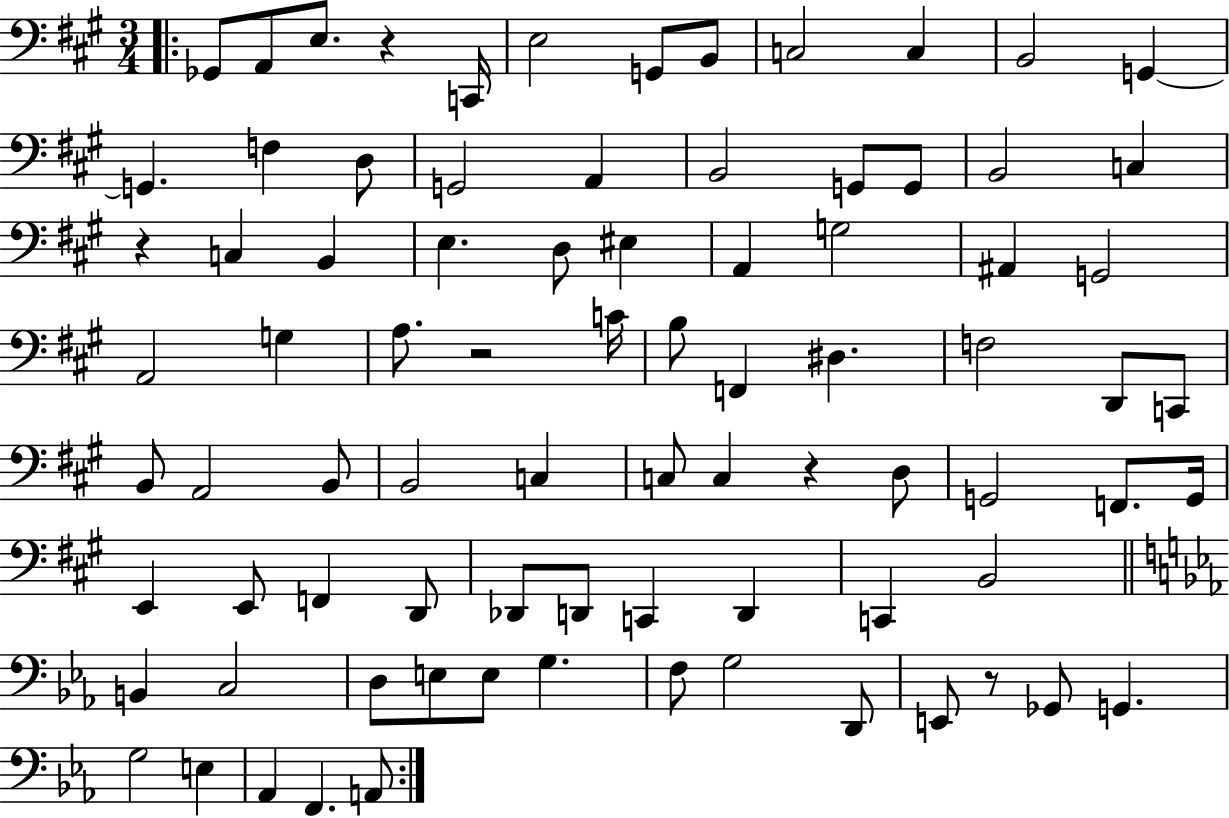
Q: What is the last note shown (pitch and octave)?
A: A2